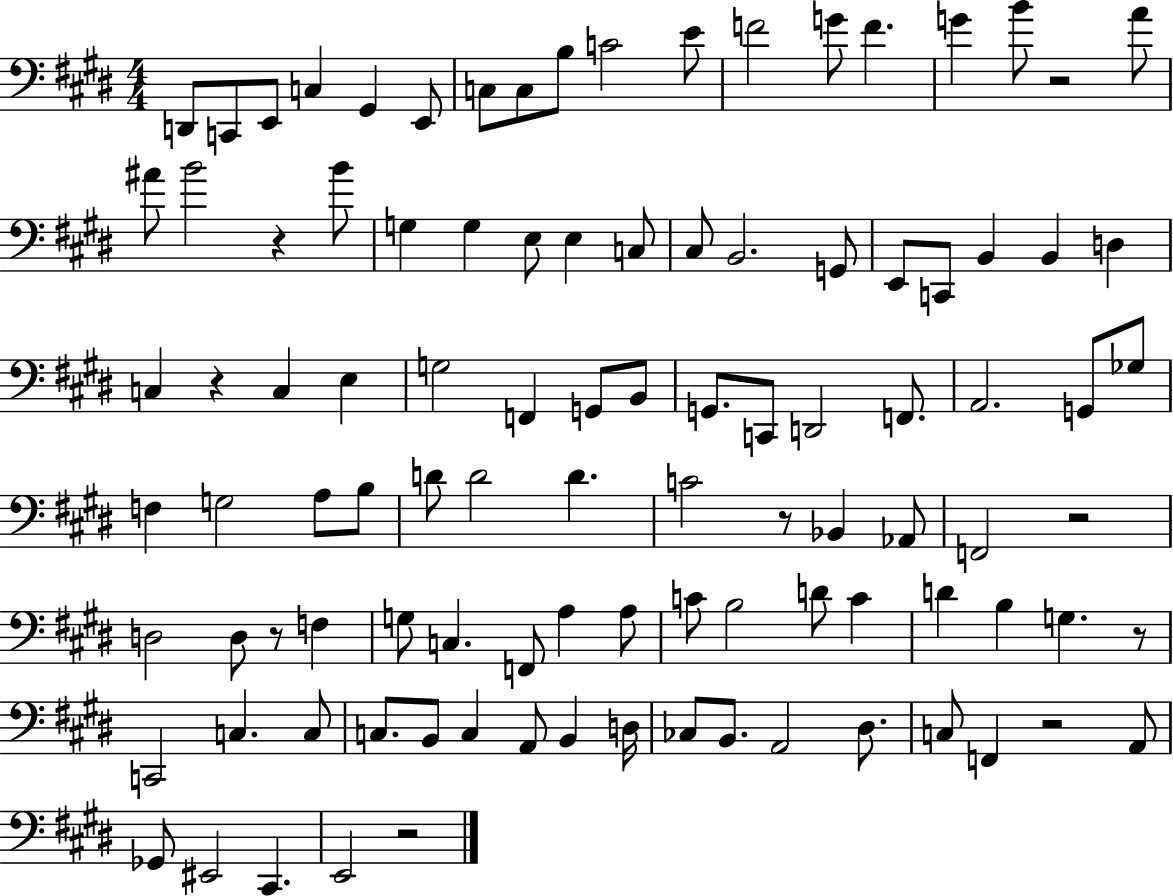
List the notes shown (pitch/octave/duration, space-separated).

D2/e C2/e E2/e C3/q G#2/q E2/e C3/e C3/e B3/e C4/h E4/e F4/h G4/e F4/q. G4/q B4/e R/h A4/e A#4/e B4/h R/q B4/e G3/q G3/q E3/e E3/q C3/e C#3/e B2/h. G2/e E2/e C2/e B2/q B2/q D3/q C3/q R/q C3/q E3/q G3/h F2/q G2/e B2/e G2/e. C2/e D2/h F2/e. A2/h. G2/e Gb3/e F3/q G3/h A3/e B3/e D4/e D4/h D4/q. C4/h R/e Bb2/q Ab2/e F2/h R/h D3/h D3/e R/e F3/q G3/e C3/q. F2/e A3/q A3/e C4/e B3/h D4/e C4/q D4/q B3/q G3/q. R/e C2/h C3/q. C3/e C3/e. B2/e C3/q A2/e B2/q D3/s Cb3/e B2/e. A2/h D#3/e. C3/e F2/q R/h A2/e Gb2/e E#2/h C#2/q. E2/h R/h